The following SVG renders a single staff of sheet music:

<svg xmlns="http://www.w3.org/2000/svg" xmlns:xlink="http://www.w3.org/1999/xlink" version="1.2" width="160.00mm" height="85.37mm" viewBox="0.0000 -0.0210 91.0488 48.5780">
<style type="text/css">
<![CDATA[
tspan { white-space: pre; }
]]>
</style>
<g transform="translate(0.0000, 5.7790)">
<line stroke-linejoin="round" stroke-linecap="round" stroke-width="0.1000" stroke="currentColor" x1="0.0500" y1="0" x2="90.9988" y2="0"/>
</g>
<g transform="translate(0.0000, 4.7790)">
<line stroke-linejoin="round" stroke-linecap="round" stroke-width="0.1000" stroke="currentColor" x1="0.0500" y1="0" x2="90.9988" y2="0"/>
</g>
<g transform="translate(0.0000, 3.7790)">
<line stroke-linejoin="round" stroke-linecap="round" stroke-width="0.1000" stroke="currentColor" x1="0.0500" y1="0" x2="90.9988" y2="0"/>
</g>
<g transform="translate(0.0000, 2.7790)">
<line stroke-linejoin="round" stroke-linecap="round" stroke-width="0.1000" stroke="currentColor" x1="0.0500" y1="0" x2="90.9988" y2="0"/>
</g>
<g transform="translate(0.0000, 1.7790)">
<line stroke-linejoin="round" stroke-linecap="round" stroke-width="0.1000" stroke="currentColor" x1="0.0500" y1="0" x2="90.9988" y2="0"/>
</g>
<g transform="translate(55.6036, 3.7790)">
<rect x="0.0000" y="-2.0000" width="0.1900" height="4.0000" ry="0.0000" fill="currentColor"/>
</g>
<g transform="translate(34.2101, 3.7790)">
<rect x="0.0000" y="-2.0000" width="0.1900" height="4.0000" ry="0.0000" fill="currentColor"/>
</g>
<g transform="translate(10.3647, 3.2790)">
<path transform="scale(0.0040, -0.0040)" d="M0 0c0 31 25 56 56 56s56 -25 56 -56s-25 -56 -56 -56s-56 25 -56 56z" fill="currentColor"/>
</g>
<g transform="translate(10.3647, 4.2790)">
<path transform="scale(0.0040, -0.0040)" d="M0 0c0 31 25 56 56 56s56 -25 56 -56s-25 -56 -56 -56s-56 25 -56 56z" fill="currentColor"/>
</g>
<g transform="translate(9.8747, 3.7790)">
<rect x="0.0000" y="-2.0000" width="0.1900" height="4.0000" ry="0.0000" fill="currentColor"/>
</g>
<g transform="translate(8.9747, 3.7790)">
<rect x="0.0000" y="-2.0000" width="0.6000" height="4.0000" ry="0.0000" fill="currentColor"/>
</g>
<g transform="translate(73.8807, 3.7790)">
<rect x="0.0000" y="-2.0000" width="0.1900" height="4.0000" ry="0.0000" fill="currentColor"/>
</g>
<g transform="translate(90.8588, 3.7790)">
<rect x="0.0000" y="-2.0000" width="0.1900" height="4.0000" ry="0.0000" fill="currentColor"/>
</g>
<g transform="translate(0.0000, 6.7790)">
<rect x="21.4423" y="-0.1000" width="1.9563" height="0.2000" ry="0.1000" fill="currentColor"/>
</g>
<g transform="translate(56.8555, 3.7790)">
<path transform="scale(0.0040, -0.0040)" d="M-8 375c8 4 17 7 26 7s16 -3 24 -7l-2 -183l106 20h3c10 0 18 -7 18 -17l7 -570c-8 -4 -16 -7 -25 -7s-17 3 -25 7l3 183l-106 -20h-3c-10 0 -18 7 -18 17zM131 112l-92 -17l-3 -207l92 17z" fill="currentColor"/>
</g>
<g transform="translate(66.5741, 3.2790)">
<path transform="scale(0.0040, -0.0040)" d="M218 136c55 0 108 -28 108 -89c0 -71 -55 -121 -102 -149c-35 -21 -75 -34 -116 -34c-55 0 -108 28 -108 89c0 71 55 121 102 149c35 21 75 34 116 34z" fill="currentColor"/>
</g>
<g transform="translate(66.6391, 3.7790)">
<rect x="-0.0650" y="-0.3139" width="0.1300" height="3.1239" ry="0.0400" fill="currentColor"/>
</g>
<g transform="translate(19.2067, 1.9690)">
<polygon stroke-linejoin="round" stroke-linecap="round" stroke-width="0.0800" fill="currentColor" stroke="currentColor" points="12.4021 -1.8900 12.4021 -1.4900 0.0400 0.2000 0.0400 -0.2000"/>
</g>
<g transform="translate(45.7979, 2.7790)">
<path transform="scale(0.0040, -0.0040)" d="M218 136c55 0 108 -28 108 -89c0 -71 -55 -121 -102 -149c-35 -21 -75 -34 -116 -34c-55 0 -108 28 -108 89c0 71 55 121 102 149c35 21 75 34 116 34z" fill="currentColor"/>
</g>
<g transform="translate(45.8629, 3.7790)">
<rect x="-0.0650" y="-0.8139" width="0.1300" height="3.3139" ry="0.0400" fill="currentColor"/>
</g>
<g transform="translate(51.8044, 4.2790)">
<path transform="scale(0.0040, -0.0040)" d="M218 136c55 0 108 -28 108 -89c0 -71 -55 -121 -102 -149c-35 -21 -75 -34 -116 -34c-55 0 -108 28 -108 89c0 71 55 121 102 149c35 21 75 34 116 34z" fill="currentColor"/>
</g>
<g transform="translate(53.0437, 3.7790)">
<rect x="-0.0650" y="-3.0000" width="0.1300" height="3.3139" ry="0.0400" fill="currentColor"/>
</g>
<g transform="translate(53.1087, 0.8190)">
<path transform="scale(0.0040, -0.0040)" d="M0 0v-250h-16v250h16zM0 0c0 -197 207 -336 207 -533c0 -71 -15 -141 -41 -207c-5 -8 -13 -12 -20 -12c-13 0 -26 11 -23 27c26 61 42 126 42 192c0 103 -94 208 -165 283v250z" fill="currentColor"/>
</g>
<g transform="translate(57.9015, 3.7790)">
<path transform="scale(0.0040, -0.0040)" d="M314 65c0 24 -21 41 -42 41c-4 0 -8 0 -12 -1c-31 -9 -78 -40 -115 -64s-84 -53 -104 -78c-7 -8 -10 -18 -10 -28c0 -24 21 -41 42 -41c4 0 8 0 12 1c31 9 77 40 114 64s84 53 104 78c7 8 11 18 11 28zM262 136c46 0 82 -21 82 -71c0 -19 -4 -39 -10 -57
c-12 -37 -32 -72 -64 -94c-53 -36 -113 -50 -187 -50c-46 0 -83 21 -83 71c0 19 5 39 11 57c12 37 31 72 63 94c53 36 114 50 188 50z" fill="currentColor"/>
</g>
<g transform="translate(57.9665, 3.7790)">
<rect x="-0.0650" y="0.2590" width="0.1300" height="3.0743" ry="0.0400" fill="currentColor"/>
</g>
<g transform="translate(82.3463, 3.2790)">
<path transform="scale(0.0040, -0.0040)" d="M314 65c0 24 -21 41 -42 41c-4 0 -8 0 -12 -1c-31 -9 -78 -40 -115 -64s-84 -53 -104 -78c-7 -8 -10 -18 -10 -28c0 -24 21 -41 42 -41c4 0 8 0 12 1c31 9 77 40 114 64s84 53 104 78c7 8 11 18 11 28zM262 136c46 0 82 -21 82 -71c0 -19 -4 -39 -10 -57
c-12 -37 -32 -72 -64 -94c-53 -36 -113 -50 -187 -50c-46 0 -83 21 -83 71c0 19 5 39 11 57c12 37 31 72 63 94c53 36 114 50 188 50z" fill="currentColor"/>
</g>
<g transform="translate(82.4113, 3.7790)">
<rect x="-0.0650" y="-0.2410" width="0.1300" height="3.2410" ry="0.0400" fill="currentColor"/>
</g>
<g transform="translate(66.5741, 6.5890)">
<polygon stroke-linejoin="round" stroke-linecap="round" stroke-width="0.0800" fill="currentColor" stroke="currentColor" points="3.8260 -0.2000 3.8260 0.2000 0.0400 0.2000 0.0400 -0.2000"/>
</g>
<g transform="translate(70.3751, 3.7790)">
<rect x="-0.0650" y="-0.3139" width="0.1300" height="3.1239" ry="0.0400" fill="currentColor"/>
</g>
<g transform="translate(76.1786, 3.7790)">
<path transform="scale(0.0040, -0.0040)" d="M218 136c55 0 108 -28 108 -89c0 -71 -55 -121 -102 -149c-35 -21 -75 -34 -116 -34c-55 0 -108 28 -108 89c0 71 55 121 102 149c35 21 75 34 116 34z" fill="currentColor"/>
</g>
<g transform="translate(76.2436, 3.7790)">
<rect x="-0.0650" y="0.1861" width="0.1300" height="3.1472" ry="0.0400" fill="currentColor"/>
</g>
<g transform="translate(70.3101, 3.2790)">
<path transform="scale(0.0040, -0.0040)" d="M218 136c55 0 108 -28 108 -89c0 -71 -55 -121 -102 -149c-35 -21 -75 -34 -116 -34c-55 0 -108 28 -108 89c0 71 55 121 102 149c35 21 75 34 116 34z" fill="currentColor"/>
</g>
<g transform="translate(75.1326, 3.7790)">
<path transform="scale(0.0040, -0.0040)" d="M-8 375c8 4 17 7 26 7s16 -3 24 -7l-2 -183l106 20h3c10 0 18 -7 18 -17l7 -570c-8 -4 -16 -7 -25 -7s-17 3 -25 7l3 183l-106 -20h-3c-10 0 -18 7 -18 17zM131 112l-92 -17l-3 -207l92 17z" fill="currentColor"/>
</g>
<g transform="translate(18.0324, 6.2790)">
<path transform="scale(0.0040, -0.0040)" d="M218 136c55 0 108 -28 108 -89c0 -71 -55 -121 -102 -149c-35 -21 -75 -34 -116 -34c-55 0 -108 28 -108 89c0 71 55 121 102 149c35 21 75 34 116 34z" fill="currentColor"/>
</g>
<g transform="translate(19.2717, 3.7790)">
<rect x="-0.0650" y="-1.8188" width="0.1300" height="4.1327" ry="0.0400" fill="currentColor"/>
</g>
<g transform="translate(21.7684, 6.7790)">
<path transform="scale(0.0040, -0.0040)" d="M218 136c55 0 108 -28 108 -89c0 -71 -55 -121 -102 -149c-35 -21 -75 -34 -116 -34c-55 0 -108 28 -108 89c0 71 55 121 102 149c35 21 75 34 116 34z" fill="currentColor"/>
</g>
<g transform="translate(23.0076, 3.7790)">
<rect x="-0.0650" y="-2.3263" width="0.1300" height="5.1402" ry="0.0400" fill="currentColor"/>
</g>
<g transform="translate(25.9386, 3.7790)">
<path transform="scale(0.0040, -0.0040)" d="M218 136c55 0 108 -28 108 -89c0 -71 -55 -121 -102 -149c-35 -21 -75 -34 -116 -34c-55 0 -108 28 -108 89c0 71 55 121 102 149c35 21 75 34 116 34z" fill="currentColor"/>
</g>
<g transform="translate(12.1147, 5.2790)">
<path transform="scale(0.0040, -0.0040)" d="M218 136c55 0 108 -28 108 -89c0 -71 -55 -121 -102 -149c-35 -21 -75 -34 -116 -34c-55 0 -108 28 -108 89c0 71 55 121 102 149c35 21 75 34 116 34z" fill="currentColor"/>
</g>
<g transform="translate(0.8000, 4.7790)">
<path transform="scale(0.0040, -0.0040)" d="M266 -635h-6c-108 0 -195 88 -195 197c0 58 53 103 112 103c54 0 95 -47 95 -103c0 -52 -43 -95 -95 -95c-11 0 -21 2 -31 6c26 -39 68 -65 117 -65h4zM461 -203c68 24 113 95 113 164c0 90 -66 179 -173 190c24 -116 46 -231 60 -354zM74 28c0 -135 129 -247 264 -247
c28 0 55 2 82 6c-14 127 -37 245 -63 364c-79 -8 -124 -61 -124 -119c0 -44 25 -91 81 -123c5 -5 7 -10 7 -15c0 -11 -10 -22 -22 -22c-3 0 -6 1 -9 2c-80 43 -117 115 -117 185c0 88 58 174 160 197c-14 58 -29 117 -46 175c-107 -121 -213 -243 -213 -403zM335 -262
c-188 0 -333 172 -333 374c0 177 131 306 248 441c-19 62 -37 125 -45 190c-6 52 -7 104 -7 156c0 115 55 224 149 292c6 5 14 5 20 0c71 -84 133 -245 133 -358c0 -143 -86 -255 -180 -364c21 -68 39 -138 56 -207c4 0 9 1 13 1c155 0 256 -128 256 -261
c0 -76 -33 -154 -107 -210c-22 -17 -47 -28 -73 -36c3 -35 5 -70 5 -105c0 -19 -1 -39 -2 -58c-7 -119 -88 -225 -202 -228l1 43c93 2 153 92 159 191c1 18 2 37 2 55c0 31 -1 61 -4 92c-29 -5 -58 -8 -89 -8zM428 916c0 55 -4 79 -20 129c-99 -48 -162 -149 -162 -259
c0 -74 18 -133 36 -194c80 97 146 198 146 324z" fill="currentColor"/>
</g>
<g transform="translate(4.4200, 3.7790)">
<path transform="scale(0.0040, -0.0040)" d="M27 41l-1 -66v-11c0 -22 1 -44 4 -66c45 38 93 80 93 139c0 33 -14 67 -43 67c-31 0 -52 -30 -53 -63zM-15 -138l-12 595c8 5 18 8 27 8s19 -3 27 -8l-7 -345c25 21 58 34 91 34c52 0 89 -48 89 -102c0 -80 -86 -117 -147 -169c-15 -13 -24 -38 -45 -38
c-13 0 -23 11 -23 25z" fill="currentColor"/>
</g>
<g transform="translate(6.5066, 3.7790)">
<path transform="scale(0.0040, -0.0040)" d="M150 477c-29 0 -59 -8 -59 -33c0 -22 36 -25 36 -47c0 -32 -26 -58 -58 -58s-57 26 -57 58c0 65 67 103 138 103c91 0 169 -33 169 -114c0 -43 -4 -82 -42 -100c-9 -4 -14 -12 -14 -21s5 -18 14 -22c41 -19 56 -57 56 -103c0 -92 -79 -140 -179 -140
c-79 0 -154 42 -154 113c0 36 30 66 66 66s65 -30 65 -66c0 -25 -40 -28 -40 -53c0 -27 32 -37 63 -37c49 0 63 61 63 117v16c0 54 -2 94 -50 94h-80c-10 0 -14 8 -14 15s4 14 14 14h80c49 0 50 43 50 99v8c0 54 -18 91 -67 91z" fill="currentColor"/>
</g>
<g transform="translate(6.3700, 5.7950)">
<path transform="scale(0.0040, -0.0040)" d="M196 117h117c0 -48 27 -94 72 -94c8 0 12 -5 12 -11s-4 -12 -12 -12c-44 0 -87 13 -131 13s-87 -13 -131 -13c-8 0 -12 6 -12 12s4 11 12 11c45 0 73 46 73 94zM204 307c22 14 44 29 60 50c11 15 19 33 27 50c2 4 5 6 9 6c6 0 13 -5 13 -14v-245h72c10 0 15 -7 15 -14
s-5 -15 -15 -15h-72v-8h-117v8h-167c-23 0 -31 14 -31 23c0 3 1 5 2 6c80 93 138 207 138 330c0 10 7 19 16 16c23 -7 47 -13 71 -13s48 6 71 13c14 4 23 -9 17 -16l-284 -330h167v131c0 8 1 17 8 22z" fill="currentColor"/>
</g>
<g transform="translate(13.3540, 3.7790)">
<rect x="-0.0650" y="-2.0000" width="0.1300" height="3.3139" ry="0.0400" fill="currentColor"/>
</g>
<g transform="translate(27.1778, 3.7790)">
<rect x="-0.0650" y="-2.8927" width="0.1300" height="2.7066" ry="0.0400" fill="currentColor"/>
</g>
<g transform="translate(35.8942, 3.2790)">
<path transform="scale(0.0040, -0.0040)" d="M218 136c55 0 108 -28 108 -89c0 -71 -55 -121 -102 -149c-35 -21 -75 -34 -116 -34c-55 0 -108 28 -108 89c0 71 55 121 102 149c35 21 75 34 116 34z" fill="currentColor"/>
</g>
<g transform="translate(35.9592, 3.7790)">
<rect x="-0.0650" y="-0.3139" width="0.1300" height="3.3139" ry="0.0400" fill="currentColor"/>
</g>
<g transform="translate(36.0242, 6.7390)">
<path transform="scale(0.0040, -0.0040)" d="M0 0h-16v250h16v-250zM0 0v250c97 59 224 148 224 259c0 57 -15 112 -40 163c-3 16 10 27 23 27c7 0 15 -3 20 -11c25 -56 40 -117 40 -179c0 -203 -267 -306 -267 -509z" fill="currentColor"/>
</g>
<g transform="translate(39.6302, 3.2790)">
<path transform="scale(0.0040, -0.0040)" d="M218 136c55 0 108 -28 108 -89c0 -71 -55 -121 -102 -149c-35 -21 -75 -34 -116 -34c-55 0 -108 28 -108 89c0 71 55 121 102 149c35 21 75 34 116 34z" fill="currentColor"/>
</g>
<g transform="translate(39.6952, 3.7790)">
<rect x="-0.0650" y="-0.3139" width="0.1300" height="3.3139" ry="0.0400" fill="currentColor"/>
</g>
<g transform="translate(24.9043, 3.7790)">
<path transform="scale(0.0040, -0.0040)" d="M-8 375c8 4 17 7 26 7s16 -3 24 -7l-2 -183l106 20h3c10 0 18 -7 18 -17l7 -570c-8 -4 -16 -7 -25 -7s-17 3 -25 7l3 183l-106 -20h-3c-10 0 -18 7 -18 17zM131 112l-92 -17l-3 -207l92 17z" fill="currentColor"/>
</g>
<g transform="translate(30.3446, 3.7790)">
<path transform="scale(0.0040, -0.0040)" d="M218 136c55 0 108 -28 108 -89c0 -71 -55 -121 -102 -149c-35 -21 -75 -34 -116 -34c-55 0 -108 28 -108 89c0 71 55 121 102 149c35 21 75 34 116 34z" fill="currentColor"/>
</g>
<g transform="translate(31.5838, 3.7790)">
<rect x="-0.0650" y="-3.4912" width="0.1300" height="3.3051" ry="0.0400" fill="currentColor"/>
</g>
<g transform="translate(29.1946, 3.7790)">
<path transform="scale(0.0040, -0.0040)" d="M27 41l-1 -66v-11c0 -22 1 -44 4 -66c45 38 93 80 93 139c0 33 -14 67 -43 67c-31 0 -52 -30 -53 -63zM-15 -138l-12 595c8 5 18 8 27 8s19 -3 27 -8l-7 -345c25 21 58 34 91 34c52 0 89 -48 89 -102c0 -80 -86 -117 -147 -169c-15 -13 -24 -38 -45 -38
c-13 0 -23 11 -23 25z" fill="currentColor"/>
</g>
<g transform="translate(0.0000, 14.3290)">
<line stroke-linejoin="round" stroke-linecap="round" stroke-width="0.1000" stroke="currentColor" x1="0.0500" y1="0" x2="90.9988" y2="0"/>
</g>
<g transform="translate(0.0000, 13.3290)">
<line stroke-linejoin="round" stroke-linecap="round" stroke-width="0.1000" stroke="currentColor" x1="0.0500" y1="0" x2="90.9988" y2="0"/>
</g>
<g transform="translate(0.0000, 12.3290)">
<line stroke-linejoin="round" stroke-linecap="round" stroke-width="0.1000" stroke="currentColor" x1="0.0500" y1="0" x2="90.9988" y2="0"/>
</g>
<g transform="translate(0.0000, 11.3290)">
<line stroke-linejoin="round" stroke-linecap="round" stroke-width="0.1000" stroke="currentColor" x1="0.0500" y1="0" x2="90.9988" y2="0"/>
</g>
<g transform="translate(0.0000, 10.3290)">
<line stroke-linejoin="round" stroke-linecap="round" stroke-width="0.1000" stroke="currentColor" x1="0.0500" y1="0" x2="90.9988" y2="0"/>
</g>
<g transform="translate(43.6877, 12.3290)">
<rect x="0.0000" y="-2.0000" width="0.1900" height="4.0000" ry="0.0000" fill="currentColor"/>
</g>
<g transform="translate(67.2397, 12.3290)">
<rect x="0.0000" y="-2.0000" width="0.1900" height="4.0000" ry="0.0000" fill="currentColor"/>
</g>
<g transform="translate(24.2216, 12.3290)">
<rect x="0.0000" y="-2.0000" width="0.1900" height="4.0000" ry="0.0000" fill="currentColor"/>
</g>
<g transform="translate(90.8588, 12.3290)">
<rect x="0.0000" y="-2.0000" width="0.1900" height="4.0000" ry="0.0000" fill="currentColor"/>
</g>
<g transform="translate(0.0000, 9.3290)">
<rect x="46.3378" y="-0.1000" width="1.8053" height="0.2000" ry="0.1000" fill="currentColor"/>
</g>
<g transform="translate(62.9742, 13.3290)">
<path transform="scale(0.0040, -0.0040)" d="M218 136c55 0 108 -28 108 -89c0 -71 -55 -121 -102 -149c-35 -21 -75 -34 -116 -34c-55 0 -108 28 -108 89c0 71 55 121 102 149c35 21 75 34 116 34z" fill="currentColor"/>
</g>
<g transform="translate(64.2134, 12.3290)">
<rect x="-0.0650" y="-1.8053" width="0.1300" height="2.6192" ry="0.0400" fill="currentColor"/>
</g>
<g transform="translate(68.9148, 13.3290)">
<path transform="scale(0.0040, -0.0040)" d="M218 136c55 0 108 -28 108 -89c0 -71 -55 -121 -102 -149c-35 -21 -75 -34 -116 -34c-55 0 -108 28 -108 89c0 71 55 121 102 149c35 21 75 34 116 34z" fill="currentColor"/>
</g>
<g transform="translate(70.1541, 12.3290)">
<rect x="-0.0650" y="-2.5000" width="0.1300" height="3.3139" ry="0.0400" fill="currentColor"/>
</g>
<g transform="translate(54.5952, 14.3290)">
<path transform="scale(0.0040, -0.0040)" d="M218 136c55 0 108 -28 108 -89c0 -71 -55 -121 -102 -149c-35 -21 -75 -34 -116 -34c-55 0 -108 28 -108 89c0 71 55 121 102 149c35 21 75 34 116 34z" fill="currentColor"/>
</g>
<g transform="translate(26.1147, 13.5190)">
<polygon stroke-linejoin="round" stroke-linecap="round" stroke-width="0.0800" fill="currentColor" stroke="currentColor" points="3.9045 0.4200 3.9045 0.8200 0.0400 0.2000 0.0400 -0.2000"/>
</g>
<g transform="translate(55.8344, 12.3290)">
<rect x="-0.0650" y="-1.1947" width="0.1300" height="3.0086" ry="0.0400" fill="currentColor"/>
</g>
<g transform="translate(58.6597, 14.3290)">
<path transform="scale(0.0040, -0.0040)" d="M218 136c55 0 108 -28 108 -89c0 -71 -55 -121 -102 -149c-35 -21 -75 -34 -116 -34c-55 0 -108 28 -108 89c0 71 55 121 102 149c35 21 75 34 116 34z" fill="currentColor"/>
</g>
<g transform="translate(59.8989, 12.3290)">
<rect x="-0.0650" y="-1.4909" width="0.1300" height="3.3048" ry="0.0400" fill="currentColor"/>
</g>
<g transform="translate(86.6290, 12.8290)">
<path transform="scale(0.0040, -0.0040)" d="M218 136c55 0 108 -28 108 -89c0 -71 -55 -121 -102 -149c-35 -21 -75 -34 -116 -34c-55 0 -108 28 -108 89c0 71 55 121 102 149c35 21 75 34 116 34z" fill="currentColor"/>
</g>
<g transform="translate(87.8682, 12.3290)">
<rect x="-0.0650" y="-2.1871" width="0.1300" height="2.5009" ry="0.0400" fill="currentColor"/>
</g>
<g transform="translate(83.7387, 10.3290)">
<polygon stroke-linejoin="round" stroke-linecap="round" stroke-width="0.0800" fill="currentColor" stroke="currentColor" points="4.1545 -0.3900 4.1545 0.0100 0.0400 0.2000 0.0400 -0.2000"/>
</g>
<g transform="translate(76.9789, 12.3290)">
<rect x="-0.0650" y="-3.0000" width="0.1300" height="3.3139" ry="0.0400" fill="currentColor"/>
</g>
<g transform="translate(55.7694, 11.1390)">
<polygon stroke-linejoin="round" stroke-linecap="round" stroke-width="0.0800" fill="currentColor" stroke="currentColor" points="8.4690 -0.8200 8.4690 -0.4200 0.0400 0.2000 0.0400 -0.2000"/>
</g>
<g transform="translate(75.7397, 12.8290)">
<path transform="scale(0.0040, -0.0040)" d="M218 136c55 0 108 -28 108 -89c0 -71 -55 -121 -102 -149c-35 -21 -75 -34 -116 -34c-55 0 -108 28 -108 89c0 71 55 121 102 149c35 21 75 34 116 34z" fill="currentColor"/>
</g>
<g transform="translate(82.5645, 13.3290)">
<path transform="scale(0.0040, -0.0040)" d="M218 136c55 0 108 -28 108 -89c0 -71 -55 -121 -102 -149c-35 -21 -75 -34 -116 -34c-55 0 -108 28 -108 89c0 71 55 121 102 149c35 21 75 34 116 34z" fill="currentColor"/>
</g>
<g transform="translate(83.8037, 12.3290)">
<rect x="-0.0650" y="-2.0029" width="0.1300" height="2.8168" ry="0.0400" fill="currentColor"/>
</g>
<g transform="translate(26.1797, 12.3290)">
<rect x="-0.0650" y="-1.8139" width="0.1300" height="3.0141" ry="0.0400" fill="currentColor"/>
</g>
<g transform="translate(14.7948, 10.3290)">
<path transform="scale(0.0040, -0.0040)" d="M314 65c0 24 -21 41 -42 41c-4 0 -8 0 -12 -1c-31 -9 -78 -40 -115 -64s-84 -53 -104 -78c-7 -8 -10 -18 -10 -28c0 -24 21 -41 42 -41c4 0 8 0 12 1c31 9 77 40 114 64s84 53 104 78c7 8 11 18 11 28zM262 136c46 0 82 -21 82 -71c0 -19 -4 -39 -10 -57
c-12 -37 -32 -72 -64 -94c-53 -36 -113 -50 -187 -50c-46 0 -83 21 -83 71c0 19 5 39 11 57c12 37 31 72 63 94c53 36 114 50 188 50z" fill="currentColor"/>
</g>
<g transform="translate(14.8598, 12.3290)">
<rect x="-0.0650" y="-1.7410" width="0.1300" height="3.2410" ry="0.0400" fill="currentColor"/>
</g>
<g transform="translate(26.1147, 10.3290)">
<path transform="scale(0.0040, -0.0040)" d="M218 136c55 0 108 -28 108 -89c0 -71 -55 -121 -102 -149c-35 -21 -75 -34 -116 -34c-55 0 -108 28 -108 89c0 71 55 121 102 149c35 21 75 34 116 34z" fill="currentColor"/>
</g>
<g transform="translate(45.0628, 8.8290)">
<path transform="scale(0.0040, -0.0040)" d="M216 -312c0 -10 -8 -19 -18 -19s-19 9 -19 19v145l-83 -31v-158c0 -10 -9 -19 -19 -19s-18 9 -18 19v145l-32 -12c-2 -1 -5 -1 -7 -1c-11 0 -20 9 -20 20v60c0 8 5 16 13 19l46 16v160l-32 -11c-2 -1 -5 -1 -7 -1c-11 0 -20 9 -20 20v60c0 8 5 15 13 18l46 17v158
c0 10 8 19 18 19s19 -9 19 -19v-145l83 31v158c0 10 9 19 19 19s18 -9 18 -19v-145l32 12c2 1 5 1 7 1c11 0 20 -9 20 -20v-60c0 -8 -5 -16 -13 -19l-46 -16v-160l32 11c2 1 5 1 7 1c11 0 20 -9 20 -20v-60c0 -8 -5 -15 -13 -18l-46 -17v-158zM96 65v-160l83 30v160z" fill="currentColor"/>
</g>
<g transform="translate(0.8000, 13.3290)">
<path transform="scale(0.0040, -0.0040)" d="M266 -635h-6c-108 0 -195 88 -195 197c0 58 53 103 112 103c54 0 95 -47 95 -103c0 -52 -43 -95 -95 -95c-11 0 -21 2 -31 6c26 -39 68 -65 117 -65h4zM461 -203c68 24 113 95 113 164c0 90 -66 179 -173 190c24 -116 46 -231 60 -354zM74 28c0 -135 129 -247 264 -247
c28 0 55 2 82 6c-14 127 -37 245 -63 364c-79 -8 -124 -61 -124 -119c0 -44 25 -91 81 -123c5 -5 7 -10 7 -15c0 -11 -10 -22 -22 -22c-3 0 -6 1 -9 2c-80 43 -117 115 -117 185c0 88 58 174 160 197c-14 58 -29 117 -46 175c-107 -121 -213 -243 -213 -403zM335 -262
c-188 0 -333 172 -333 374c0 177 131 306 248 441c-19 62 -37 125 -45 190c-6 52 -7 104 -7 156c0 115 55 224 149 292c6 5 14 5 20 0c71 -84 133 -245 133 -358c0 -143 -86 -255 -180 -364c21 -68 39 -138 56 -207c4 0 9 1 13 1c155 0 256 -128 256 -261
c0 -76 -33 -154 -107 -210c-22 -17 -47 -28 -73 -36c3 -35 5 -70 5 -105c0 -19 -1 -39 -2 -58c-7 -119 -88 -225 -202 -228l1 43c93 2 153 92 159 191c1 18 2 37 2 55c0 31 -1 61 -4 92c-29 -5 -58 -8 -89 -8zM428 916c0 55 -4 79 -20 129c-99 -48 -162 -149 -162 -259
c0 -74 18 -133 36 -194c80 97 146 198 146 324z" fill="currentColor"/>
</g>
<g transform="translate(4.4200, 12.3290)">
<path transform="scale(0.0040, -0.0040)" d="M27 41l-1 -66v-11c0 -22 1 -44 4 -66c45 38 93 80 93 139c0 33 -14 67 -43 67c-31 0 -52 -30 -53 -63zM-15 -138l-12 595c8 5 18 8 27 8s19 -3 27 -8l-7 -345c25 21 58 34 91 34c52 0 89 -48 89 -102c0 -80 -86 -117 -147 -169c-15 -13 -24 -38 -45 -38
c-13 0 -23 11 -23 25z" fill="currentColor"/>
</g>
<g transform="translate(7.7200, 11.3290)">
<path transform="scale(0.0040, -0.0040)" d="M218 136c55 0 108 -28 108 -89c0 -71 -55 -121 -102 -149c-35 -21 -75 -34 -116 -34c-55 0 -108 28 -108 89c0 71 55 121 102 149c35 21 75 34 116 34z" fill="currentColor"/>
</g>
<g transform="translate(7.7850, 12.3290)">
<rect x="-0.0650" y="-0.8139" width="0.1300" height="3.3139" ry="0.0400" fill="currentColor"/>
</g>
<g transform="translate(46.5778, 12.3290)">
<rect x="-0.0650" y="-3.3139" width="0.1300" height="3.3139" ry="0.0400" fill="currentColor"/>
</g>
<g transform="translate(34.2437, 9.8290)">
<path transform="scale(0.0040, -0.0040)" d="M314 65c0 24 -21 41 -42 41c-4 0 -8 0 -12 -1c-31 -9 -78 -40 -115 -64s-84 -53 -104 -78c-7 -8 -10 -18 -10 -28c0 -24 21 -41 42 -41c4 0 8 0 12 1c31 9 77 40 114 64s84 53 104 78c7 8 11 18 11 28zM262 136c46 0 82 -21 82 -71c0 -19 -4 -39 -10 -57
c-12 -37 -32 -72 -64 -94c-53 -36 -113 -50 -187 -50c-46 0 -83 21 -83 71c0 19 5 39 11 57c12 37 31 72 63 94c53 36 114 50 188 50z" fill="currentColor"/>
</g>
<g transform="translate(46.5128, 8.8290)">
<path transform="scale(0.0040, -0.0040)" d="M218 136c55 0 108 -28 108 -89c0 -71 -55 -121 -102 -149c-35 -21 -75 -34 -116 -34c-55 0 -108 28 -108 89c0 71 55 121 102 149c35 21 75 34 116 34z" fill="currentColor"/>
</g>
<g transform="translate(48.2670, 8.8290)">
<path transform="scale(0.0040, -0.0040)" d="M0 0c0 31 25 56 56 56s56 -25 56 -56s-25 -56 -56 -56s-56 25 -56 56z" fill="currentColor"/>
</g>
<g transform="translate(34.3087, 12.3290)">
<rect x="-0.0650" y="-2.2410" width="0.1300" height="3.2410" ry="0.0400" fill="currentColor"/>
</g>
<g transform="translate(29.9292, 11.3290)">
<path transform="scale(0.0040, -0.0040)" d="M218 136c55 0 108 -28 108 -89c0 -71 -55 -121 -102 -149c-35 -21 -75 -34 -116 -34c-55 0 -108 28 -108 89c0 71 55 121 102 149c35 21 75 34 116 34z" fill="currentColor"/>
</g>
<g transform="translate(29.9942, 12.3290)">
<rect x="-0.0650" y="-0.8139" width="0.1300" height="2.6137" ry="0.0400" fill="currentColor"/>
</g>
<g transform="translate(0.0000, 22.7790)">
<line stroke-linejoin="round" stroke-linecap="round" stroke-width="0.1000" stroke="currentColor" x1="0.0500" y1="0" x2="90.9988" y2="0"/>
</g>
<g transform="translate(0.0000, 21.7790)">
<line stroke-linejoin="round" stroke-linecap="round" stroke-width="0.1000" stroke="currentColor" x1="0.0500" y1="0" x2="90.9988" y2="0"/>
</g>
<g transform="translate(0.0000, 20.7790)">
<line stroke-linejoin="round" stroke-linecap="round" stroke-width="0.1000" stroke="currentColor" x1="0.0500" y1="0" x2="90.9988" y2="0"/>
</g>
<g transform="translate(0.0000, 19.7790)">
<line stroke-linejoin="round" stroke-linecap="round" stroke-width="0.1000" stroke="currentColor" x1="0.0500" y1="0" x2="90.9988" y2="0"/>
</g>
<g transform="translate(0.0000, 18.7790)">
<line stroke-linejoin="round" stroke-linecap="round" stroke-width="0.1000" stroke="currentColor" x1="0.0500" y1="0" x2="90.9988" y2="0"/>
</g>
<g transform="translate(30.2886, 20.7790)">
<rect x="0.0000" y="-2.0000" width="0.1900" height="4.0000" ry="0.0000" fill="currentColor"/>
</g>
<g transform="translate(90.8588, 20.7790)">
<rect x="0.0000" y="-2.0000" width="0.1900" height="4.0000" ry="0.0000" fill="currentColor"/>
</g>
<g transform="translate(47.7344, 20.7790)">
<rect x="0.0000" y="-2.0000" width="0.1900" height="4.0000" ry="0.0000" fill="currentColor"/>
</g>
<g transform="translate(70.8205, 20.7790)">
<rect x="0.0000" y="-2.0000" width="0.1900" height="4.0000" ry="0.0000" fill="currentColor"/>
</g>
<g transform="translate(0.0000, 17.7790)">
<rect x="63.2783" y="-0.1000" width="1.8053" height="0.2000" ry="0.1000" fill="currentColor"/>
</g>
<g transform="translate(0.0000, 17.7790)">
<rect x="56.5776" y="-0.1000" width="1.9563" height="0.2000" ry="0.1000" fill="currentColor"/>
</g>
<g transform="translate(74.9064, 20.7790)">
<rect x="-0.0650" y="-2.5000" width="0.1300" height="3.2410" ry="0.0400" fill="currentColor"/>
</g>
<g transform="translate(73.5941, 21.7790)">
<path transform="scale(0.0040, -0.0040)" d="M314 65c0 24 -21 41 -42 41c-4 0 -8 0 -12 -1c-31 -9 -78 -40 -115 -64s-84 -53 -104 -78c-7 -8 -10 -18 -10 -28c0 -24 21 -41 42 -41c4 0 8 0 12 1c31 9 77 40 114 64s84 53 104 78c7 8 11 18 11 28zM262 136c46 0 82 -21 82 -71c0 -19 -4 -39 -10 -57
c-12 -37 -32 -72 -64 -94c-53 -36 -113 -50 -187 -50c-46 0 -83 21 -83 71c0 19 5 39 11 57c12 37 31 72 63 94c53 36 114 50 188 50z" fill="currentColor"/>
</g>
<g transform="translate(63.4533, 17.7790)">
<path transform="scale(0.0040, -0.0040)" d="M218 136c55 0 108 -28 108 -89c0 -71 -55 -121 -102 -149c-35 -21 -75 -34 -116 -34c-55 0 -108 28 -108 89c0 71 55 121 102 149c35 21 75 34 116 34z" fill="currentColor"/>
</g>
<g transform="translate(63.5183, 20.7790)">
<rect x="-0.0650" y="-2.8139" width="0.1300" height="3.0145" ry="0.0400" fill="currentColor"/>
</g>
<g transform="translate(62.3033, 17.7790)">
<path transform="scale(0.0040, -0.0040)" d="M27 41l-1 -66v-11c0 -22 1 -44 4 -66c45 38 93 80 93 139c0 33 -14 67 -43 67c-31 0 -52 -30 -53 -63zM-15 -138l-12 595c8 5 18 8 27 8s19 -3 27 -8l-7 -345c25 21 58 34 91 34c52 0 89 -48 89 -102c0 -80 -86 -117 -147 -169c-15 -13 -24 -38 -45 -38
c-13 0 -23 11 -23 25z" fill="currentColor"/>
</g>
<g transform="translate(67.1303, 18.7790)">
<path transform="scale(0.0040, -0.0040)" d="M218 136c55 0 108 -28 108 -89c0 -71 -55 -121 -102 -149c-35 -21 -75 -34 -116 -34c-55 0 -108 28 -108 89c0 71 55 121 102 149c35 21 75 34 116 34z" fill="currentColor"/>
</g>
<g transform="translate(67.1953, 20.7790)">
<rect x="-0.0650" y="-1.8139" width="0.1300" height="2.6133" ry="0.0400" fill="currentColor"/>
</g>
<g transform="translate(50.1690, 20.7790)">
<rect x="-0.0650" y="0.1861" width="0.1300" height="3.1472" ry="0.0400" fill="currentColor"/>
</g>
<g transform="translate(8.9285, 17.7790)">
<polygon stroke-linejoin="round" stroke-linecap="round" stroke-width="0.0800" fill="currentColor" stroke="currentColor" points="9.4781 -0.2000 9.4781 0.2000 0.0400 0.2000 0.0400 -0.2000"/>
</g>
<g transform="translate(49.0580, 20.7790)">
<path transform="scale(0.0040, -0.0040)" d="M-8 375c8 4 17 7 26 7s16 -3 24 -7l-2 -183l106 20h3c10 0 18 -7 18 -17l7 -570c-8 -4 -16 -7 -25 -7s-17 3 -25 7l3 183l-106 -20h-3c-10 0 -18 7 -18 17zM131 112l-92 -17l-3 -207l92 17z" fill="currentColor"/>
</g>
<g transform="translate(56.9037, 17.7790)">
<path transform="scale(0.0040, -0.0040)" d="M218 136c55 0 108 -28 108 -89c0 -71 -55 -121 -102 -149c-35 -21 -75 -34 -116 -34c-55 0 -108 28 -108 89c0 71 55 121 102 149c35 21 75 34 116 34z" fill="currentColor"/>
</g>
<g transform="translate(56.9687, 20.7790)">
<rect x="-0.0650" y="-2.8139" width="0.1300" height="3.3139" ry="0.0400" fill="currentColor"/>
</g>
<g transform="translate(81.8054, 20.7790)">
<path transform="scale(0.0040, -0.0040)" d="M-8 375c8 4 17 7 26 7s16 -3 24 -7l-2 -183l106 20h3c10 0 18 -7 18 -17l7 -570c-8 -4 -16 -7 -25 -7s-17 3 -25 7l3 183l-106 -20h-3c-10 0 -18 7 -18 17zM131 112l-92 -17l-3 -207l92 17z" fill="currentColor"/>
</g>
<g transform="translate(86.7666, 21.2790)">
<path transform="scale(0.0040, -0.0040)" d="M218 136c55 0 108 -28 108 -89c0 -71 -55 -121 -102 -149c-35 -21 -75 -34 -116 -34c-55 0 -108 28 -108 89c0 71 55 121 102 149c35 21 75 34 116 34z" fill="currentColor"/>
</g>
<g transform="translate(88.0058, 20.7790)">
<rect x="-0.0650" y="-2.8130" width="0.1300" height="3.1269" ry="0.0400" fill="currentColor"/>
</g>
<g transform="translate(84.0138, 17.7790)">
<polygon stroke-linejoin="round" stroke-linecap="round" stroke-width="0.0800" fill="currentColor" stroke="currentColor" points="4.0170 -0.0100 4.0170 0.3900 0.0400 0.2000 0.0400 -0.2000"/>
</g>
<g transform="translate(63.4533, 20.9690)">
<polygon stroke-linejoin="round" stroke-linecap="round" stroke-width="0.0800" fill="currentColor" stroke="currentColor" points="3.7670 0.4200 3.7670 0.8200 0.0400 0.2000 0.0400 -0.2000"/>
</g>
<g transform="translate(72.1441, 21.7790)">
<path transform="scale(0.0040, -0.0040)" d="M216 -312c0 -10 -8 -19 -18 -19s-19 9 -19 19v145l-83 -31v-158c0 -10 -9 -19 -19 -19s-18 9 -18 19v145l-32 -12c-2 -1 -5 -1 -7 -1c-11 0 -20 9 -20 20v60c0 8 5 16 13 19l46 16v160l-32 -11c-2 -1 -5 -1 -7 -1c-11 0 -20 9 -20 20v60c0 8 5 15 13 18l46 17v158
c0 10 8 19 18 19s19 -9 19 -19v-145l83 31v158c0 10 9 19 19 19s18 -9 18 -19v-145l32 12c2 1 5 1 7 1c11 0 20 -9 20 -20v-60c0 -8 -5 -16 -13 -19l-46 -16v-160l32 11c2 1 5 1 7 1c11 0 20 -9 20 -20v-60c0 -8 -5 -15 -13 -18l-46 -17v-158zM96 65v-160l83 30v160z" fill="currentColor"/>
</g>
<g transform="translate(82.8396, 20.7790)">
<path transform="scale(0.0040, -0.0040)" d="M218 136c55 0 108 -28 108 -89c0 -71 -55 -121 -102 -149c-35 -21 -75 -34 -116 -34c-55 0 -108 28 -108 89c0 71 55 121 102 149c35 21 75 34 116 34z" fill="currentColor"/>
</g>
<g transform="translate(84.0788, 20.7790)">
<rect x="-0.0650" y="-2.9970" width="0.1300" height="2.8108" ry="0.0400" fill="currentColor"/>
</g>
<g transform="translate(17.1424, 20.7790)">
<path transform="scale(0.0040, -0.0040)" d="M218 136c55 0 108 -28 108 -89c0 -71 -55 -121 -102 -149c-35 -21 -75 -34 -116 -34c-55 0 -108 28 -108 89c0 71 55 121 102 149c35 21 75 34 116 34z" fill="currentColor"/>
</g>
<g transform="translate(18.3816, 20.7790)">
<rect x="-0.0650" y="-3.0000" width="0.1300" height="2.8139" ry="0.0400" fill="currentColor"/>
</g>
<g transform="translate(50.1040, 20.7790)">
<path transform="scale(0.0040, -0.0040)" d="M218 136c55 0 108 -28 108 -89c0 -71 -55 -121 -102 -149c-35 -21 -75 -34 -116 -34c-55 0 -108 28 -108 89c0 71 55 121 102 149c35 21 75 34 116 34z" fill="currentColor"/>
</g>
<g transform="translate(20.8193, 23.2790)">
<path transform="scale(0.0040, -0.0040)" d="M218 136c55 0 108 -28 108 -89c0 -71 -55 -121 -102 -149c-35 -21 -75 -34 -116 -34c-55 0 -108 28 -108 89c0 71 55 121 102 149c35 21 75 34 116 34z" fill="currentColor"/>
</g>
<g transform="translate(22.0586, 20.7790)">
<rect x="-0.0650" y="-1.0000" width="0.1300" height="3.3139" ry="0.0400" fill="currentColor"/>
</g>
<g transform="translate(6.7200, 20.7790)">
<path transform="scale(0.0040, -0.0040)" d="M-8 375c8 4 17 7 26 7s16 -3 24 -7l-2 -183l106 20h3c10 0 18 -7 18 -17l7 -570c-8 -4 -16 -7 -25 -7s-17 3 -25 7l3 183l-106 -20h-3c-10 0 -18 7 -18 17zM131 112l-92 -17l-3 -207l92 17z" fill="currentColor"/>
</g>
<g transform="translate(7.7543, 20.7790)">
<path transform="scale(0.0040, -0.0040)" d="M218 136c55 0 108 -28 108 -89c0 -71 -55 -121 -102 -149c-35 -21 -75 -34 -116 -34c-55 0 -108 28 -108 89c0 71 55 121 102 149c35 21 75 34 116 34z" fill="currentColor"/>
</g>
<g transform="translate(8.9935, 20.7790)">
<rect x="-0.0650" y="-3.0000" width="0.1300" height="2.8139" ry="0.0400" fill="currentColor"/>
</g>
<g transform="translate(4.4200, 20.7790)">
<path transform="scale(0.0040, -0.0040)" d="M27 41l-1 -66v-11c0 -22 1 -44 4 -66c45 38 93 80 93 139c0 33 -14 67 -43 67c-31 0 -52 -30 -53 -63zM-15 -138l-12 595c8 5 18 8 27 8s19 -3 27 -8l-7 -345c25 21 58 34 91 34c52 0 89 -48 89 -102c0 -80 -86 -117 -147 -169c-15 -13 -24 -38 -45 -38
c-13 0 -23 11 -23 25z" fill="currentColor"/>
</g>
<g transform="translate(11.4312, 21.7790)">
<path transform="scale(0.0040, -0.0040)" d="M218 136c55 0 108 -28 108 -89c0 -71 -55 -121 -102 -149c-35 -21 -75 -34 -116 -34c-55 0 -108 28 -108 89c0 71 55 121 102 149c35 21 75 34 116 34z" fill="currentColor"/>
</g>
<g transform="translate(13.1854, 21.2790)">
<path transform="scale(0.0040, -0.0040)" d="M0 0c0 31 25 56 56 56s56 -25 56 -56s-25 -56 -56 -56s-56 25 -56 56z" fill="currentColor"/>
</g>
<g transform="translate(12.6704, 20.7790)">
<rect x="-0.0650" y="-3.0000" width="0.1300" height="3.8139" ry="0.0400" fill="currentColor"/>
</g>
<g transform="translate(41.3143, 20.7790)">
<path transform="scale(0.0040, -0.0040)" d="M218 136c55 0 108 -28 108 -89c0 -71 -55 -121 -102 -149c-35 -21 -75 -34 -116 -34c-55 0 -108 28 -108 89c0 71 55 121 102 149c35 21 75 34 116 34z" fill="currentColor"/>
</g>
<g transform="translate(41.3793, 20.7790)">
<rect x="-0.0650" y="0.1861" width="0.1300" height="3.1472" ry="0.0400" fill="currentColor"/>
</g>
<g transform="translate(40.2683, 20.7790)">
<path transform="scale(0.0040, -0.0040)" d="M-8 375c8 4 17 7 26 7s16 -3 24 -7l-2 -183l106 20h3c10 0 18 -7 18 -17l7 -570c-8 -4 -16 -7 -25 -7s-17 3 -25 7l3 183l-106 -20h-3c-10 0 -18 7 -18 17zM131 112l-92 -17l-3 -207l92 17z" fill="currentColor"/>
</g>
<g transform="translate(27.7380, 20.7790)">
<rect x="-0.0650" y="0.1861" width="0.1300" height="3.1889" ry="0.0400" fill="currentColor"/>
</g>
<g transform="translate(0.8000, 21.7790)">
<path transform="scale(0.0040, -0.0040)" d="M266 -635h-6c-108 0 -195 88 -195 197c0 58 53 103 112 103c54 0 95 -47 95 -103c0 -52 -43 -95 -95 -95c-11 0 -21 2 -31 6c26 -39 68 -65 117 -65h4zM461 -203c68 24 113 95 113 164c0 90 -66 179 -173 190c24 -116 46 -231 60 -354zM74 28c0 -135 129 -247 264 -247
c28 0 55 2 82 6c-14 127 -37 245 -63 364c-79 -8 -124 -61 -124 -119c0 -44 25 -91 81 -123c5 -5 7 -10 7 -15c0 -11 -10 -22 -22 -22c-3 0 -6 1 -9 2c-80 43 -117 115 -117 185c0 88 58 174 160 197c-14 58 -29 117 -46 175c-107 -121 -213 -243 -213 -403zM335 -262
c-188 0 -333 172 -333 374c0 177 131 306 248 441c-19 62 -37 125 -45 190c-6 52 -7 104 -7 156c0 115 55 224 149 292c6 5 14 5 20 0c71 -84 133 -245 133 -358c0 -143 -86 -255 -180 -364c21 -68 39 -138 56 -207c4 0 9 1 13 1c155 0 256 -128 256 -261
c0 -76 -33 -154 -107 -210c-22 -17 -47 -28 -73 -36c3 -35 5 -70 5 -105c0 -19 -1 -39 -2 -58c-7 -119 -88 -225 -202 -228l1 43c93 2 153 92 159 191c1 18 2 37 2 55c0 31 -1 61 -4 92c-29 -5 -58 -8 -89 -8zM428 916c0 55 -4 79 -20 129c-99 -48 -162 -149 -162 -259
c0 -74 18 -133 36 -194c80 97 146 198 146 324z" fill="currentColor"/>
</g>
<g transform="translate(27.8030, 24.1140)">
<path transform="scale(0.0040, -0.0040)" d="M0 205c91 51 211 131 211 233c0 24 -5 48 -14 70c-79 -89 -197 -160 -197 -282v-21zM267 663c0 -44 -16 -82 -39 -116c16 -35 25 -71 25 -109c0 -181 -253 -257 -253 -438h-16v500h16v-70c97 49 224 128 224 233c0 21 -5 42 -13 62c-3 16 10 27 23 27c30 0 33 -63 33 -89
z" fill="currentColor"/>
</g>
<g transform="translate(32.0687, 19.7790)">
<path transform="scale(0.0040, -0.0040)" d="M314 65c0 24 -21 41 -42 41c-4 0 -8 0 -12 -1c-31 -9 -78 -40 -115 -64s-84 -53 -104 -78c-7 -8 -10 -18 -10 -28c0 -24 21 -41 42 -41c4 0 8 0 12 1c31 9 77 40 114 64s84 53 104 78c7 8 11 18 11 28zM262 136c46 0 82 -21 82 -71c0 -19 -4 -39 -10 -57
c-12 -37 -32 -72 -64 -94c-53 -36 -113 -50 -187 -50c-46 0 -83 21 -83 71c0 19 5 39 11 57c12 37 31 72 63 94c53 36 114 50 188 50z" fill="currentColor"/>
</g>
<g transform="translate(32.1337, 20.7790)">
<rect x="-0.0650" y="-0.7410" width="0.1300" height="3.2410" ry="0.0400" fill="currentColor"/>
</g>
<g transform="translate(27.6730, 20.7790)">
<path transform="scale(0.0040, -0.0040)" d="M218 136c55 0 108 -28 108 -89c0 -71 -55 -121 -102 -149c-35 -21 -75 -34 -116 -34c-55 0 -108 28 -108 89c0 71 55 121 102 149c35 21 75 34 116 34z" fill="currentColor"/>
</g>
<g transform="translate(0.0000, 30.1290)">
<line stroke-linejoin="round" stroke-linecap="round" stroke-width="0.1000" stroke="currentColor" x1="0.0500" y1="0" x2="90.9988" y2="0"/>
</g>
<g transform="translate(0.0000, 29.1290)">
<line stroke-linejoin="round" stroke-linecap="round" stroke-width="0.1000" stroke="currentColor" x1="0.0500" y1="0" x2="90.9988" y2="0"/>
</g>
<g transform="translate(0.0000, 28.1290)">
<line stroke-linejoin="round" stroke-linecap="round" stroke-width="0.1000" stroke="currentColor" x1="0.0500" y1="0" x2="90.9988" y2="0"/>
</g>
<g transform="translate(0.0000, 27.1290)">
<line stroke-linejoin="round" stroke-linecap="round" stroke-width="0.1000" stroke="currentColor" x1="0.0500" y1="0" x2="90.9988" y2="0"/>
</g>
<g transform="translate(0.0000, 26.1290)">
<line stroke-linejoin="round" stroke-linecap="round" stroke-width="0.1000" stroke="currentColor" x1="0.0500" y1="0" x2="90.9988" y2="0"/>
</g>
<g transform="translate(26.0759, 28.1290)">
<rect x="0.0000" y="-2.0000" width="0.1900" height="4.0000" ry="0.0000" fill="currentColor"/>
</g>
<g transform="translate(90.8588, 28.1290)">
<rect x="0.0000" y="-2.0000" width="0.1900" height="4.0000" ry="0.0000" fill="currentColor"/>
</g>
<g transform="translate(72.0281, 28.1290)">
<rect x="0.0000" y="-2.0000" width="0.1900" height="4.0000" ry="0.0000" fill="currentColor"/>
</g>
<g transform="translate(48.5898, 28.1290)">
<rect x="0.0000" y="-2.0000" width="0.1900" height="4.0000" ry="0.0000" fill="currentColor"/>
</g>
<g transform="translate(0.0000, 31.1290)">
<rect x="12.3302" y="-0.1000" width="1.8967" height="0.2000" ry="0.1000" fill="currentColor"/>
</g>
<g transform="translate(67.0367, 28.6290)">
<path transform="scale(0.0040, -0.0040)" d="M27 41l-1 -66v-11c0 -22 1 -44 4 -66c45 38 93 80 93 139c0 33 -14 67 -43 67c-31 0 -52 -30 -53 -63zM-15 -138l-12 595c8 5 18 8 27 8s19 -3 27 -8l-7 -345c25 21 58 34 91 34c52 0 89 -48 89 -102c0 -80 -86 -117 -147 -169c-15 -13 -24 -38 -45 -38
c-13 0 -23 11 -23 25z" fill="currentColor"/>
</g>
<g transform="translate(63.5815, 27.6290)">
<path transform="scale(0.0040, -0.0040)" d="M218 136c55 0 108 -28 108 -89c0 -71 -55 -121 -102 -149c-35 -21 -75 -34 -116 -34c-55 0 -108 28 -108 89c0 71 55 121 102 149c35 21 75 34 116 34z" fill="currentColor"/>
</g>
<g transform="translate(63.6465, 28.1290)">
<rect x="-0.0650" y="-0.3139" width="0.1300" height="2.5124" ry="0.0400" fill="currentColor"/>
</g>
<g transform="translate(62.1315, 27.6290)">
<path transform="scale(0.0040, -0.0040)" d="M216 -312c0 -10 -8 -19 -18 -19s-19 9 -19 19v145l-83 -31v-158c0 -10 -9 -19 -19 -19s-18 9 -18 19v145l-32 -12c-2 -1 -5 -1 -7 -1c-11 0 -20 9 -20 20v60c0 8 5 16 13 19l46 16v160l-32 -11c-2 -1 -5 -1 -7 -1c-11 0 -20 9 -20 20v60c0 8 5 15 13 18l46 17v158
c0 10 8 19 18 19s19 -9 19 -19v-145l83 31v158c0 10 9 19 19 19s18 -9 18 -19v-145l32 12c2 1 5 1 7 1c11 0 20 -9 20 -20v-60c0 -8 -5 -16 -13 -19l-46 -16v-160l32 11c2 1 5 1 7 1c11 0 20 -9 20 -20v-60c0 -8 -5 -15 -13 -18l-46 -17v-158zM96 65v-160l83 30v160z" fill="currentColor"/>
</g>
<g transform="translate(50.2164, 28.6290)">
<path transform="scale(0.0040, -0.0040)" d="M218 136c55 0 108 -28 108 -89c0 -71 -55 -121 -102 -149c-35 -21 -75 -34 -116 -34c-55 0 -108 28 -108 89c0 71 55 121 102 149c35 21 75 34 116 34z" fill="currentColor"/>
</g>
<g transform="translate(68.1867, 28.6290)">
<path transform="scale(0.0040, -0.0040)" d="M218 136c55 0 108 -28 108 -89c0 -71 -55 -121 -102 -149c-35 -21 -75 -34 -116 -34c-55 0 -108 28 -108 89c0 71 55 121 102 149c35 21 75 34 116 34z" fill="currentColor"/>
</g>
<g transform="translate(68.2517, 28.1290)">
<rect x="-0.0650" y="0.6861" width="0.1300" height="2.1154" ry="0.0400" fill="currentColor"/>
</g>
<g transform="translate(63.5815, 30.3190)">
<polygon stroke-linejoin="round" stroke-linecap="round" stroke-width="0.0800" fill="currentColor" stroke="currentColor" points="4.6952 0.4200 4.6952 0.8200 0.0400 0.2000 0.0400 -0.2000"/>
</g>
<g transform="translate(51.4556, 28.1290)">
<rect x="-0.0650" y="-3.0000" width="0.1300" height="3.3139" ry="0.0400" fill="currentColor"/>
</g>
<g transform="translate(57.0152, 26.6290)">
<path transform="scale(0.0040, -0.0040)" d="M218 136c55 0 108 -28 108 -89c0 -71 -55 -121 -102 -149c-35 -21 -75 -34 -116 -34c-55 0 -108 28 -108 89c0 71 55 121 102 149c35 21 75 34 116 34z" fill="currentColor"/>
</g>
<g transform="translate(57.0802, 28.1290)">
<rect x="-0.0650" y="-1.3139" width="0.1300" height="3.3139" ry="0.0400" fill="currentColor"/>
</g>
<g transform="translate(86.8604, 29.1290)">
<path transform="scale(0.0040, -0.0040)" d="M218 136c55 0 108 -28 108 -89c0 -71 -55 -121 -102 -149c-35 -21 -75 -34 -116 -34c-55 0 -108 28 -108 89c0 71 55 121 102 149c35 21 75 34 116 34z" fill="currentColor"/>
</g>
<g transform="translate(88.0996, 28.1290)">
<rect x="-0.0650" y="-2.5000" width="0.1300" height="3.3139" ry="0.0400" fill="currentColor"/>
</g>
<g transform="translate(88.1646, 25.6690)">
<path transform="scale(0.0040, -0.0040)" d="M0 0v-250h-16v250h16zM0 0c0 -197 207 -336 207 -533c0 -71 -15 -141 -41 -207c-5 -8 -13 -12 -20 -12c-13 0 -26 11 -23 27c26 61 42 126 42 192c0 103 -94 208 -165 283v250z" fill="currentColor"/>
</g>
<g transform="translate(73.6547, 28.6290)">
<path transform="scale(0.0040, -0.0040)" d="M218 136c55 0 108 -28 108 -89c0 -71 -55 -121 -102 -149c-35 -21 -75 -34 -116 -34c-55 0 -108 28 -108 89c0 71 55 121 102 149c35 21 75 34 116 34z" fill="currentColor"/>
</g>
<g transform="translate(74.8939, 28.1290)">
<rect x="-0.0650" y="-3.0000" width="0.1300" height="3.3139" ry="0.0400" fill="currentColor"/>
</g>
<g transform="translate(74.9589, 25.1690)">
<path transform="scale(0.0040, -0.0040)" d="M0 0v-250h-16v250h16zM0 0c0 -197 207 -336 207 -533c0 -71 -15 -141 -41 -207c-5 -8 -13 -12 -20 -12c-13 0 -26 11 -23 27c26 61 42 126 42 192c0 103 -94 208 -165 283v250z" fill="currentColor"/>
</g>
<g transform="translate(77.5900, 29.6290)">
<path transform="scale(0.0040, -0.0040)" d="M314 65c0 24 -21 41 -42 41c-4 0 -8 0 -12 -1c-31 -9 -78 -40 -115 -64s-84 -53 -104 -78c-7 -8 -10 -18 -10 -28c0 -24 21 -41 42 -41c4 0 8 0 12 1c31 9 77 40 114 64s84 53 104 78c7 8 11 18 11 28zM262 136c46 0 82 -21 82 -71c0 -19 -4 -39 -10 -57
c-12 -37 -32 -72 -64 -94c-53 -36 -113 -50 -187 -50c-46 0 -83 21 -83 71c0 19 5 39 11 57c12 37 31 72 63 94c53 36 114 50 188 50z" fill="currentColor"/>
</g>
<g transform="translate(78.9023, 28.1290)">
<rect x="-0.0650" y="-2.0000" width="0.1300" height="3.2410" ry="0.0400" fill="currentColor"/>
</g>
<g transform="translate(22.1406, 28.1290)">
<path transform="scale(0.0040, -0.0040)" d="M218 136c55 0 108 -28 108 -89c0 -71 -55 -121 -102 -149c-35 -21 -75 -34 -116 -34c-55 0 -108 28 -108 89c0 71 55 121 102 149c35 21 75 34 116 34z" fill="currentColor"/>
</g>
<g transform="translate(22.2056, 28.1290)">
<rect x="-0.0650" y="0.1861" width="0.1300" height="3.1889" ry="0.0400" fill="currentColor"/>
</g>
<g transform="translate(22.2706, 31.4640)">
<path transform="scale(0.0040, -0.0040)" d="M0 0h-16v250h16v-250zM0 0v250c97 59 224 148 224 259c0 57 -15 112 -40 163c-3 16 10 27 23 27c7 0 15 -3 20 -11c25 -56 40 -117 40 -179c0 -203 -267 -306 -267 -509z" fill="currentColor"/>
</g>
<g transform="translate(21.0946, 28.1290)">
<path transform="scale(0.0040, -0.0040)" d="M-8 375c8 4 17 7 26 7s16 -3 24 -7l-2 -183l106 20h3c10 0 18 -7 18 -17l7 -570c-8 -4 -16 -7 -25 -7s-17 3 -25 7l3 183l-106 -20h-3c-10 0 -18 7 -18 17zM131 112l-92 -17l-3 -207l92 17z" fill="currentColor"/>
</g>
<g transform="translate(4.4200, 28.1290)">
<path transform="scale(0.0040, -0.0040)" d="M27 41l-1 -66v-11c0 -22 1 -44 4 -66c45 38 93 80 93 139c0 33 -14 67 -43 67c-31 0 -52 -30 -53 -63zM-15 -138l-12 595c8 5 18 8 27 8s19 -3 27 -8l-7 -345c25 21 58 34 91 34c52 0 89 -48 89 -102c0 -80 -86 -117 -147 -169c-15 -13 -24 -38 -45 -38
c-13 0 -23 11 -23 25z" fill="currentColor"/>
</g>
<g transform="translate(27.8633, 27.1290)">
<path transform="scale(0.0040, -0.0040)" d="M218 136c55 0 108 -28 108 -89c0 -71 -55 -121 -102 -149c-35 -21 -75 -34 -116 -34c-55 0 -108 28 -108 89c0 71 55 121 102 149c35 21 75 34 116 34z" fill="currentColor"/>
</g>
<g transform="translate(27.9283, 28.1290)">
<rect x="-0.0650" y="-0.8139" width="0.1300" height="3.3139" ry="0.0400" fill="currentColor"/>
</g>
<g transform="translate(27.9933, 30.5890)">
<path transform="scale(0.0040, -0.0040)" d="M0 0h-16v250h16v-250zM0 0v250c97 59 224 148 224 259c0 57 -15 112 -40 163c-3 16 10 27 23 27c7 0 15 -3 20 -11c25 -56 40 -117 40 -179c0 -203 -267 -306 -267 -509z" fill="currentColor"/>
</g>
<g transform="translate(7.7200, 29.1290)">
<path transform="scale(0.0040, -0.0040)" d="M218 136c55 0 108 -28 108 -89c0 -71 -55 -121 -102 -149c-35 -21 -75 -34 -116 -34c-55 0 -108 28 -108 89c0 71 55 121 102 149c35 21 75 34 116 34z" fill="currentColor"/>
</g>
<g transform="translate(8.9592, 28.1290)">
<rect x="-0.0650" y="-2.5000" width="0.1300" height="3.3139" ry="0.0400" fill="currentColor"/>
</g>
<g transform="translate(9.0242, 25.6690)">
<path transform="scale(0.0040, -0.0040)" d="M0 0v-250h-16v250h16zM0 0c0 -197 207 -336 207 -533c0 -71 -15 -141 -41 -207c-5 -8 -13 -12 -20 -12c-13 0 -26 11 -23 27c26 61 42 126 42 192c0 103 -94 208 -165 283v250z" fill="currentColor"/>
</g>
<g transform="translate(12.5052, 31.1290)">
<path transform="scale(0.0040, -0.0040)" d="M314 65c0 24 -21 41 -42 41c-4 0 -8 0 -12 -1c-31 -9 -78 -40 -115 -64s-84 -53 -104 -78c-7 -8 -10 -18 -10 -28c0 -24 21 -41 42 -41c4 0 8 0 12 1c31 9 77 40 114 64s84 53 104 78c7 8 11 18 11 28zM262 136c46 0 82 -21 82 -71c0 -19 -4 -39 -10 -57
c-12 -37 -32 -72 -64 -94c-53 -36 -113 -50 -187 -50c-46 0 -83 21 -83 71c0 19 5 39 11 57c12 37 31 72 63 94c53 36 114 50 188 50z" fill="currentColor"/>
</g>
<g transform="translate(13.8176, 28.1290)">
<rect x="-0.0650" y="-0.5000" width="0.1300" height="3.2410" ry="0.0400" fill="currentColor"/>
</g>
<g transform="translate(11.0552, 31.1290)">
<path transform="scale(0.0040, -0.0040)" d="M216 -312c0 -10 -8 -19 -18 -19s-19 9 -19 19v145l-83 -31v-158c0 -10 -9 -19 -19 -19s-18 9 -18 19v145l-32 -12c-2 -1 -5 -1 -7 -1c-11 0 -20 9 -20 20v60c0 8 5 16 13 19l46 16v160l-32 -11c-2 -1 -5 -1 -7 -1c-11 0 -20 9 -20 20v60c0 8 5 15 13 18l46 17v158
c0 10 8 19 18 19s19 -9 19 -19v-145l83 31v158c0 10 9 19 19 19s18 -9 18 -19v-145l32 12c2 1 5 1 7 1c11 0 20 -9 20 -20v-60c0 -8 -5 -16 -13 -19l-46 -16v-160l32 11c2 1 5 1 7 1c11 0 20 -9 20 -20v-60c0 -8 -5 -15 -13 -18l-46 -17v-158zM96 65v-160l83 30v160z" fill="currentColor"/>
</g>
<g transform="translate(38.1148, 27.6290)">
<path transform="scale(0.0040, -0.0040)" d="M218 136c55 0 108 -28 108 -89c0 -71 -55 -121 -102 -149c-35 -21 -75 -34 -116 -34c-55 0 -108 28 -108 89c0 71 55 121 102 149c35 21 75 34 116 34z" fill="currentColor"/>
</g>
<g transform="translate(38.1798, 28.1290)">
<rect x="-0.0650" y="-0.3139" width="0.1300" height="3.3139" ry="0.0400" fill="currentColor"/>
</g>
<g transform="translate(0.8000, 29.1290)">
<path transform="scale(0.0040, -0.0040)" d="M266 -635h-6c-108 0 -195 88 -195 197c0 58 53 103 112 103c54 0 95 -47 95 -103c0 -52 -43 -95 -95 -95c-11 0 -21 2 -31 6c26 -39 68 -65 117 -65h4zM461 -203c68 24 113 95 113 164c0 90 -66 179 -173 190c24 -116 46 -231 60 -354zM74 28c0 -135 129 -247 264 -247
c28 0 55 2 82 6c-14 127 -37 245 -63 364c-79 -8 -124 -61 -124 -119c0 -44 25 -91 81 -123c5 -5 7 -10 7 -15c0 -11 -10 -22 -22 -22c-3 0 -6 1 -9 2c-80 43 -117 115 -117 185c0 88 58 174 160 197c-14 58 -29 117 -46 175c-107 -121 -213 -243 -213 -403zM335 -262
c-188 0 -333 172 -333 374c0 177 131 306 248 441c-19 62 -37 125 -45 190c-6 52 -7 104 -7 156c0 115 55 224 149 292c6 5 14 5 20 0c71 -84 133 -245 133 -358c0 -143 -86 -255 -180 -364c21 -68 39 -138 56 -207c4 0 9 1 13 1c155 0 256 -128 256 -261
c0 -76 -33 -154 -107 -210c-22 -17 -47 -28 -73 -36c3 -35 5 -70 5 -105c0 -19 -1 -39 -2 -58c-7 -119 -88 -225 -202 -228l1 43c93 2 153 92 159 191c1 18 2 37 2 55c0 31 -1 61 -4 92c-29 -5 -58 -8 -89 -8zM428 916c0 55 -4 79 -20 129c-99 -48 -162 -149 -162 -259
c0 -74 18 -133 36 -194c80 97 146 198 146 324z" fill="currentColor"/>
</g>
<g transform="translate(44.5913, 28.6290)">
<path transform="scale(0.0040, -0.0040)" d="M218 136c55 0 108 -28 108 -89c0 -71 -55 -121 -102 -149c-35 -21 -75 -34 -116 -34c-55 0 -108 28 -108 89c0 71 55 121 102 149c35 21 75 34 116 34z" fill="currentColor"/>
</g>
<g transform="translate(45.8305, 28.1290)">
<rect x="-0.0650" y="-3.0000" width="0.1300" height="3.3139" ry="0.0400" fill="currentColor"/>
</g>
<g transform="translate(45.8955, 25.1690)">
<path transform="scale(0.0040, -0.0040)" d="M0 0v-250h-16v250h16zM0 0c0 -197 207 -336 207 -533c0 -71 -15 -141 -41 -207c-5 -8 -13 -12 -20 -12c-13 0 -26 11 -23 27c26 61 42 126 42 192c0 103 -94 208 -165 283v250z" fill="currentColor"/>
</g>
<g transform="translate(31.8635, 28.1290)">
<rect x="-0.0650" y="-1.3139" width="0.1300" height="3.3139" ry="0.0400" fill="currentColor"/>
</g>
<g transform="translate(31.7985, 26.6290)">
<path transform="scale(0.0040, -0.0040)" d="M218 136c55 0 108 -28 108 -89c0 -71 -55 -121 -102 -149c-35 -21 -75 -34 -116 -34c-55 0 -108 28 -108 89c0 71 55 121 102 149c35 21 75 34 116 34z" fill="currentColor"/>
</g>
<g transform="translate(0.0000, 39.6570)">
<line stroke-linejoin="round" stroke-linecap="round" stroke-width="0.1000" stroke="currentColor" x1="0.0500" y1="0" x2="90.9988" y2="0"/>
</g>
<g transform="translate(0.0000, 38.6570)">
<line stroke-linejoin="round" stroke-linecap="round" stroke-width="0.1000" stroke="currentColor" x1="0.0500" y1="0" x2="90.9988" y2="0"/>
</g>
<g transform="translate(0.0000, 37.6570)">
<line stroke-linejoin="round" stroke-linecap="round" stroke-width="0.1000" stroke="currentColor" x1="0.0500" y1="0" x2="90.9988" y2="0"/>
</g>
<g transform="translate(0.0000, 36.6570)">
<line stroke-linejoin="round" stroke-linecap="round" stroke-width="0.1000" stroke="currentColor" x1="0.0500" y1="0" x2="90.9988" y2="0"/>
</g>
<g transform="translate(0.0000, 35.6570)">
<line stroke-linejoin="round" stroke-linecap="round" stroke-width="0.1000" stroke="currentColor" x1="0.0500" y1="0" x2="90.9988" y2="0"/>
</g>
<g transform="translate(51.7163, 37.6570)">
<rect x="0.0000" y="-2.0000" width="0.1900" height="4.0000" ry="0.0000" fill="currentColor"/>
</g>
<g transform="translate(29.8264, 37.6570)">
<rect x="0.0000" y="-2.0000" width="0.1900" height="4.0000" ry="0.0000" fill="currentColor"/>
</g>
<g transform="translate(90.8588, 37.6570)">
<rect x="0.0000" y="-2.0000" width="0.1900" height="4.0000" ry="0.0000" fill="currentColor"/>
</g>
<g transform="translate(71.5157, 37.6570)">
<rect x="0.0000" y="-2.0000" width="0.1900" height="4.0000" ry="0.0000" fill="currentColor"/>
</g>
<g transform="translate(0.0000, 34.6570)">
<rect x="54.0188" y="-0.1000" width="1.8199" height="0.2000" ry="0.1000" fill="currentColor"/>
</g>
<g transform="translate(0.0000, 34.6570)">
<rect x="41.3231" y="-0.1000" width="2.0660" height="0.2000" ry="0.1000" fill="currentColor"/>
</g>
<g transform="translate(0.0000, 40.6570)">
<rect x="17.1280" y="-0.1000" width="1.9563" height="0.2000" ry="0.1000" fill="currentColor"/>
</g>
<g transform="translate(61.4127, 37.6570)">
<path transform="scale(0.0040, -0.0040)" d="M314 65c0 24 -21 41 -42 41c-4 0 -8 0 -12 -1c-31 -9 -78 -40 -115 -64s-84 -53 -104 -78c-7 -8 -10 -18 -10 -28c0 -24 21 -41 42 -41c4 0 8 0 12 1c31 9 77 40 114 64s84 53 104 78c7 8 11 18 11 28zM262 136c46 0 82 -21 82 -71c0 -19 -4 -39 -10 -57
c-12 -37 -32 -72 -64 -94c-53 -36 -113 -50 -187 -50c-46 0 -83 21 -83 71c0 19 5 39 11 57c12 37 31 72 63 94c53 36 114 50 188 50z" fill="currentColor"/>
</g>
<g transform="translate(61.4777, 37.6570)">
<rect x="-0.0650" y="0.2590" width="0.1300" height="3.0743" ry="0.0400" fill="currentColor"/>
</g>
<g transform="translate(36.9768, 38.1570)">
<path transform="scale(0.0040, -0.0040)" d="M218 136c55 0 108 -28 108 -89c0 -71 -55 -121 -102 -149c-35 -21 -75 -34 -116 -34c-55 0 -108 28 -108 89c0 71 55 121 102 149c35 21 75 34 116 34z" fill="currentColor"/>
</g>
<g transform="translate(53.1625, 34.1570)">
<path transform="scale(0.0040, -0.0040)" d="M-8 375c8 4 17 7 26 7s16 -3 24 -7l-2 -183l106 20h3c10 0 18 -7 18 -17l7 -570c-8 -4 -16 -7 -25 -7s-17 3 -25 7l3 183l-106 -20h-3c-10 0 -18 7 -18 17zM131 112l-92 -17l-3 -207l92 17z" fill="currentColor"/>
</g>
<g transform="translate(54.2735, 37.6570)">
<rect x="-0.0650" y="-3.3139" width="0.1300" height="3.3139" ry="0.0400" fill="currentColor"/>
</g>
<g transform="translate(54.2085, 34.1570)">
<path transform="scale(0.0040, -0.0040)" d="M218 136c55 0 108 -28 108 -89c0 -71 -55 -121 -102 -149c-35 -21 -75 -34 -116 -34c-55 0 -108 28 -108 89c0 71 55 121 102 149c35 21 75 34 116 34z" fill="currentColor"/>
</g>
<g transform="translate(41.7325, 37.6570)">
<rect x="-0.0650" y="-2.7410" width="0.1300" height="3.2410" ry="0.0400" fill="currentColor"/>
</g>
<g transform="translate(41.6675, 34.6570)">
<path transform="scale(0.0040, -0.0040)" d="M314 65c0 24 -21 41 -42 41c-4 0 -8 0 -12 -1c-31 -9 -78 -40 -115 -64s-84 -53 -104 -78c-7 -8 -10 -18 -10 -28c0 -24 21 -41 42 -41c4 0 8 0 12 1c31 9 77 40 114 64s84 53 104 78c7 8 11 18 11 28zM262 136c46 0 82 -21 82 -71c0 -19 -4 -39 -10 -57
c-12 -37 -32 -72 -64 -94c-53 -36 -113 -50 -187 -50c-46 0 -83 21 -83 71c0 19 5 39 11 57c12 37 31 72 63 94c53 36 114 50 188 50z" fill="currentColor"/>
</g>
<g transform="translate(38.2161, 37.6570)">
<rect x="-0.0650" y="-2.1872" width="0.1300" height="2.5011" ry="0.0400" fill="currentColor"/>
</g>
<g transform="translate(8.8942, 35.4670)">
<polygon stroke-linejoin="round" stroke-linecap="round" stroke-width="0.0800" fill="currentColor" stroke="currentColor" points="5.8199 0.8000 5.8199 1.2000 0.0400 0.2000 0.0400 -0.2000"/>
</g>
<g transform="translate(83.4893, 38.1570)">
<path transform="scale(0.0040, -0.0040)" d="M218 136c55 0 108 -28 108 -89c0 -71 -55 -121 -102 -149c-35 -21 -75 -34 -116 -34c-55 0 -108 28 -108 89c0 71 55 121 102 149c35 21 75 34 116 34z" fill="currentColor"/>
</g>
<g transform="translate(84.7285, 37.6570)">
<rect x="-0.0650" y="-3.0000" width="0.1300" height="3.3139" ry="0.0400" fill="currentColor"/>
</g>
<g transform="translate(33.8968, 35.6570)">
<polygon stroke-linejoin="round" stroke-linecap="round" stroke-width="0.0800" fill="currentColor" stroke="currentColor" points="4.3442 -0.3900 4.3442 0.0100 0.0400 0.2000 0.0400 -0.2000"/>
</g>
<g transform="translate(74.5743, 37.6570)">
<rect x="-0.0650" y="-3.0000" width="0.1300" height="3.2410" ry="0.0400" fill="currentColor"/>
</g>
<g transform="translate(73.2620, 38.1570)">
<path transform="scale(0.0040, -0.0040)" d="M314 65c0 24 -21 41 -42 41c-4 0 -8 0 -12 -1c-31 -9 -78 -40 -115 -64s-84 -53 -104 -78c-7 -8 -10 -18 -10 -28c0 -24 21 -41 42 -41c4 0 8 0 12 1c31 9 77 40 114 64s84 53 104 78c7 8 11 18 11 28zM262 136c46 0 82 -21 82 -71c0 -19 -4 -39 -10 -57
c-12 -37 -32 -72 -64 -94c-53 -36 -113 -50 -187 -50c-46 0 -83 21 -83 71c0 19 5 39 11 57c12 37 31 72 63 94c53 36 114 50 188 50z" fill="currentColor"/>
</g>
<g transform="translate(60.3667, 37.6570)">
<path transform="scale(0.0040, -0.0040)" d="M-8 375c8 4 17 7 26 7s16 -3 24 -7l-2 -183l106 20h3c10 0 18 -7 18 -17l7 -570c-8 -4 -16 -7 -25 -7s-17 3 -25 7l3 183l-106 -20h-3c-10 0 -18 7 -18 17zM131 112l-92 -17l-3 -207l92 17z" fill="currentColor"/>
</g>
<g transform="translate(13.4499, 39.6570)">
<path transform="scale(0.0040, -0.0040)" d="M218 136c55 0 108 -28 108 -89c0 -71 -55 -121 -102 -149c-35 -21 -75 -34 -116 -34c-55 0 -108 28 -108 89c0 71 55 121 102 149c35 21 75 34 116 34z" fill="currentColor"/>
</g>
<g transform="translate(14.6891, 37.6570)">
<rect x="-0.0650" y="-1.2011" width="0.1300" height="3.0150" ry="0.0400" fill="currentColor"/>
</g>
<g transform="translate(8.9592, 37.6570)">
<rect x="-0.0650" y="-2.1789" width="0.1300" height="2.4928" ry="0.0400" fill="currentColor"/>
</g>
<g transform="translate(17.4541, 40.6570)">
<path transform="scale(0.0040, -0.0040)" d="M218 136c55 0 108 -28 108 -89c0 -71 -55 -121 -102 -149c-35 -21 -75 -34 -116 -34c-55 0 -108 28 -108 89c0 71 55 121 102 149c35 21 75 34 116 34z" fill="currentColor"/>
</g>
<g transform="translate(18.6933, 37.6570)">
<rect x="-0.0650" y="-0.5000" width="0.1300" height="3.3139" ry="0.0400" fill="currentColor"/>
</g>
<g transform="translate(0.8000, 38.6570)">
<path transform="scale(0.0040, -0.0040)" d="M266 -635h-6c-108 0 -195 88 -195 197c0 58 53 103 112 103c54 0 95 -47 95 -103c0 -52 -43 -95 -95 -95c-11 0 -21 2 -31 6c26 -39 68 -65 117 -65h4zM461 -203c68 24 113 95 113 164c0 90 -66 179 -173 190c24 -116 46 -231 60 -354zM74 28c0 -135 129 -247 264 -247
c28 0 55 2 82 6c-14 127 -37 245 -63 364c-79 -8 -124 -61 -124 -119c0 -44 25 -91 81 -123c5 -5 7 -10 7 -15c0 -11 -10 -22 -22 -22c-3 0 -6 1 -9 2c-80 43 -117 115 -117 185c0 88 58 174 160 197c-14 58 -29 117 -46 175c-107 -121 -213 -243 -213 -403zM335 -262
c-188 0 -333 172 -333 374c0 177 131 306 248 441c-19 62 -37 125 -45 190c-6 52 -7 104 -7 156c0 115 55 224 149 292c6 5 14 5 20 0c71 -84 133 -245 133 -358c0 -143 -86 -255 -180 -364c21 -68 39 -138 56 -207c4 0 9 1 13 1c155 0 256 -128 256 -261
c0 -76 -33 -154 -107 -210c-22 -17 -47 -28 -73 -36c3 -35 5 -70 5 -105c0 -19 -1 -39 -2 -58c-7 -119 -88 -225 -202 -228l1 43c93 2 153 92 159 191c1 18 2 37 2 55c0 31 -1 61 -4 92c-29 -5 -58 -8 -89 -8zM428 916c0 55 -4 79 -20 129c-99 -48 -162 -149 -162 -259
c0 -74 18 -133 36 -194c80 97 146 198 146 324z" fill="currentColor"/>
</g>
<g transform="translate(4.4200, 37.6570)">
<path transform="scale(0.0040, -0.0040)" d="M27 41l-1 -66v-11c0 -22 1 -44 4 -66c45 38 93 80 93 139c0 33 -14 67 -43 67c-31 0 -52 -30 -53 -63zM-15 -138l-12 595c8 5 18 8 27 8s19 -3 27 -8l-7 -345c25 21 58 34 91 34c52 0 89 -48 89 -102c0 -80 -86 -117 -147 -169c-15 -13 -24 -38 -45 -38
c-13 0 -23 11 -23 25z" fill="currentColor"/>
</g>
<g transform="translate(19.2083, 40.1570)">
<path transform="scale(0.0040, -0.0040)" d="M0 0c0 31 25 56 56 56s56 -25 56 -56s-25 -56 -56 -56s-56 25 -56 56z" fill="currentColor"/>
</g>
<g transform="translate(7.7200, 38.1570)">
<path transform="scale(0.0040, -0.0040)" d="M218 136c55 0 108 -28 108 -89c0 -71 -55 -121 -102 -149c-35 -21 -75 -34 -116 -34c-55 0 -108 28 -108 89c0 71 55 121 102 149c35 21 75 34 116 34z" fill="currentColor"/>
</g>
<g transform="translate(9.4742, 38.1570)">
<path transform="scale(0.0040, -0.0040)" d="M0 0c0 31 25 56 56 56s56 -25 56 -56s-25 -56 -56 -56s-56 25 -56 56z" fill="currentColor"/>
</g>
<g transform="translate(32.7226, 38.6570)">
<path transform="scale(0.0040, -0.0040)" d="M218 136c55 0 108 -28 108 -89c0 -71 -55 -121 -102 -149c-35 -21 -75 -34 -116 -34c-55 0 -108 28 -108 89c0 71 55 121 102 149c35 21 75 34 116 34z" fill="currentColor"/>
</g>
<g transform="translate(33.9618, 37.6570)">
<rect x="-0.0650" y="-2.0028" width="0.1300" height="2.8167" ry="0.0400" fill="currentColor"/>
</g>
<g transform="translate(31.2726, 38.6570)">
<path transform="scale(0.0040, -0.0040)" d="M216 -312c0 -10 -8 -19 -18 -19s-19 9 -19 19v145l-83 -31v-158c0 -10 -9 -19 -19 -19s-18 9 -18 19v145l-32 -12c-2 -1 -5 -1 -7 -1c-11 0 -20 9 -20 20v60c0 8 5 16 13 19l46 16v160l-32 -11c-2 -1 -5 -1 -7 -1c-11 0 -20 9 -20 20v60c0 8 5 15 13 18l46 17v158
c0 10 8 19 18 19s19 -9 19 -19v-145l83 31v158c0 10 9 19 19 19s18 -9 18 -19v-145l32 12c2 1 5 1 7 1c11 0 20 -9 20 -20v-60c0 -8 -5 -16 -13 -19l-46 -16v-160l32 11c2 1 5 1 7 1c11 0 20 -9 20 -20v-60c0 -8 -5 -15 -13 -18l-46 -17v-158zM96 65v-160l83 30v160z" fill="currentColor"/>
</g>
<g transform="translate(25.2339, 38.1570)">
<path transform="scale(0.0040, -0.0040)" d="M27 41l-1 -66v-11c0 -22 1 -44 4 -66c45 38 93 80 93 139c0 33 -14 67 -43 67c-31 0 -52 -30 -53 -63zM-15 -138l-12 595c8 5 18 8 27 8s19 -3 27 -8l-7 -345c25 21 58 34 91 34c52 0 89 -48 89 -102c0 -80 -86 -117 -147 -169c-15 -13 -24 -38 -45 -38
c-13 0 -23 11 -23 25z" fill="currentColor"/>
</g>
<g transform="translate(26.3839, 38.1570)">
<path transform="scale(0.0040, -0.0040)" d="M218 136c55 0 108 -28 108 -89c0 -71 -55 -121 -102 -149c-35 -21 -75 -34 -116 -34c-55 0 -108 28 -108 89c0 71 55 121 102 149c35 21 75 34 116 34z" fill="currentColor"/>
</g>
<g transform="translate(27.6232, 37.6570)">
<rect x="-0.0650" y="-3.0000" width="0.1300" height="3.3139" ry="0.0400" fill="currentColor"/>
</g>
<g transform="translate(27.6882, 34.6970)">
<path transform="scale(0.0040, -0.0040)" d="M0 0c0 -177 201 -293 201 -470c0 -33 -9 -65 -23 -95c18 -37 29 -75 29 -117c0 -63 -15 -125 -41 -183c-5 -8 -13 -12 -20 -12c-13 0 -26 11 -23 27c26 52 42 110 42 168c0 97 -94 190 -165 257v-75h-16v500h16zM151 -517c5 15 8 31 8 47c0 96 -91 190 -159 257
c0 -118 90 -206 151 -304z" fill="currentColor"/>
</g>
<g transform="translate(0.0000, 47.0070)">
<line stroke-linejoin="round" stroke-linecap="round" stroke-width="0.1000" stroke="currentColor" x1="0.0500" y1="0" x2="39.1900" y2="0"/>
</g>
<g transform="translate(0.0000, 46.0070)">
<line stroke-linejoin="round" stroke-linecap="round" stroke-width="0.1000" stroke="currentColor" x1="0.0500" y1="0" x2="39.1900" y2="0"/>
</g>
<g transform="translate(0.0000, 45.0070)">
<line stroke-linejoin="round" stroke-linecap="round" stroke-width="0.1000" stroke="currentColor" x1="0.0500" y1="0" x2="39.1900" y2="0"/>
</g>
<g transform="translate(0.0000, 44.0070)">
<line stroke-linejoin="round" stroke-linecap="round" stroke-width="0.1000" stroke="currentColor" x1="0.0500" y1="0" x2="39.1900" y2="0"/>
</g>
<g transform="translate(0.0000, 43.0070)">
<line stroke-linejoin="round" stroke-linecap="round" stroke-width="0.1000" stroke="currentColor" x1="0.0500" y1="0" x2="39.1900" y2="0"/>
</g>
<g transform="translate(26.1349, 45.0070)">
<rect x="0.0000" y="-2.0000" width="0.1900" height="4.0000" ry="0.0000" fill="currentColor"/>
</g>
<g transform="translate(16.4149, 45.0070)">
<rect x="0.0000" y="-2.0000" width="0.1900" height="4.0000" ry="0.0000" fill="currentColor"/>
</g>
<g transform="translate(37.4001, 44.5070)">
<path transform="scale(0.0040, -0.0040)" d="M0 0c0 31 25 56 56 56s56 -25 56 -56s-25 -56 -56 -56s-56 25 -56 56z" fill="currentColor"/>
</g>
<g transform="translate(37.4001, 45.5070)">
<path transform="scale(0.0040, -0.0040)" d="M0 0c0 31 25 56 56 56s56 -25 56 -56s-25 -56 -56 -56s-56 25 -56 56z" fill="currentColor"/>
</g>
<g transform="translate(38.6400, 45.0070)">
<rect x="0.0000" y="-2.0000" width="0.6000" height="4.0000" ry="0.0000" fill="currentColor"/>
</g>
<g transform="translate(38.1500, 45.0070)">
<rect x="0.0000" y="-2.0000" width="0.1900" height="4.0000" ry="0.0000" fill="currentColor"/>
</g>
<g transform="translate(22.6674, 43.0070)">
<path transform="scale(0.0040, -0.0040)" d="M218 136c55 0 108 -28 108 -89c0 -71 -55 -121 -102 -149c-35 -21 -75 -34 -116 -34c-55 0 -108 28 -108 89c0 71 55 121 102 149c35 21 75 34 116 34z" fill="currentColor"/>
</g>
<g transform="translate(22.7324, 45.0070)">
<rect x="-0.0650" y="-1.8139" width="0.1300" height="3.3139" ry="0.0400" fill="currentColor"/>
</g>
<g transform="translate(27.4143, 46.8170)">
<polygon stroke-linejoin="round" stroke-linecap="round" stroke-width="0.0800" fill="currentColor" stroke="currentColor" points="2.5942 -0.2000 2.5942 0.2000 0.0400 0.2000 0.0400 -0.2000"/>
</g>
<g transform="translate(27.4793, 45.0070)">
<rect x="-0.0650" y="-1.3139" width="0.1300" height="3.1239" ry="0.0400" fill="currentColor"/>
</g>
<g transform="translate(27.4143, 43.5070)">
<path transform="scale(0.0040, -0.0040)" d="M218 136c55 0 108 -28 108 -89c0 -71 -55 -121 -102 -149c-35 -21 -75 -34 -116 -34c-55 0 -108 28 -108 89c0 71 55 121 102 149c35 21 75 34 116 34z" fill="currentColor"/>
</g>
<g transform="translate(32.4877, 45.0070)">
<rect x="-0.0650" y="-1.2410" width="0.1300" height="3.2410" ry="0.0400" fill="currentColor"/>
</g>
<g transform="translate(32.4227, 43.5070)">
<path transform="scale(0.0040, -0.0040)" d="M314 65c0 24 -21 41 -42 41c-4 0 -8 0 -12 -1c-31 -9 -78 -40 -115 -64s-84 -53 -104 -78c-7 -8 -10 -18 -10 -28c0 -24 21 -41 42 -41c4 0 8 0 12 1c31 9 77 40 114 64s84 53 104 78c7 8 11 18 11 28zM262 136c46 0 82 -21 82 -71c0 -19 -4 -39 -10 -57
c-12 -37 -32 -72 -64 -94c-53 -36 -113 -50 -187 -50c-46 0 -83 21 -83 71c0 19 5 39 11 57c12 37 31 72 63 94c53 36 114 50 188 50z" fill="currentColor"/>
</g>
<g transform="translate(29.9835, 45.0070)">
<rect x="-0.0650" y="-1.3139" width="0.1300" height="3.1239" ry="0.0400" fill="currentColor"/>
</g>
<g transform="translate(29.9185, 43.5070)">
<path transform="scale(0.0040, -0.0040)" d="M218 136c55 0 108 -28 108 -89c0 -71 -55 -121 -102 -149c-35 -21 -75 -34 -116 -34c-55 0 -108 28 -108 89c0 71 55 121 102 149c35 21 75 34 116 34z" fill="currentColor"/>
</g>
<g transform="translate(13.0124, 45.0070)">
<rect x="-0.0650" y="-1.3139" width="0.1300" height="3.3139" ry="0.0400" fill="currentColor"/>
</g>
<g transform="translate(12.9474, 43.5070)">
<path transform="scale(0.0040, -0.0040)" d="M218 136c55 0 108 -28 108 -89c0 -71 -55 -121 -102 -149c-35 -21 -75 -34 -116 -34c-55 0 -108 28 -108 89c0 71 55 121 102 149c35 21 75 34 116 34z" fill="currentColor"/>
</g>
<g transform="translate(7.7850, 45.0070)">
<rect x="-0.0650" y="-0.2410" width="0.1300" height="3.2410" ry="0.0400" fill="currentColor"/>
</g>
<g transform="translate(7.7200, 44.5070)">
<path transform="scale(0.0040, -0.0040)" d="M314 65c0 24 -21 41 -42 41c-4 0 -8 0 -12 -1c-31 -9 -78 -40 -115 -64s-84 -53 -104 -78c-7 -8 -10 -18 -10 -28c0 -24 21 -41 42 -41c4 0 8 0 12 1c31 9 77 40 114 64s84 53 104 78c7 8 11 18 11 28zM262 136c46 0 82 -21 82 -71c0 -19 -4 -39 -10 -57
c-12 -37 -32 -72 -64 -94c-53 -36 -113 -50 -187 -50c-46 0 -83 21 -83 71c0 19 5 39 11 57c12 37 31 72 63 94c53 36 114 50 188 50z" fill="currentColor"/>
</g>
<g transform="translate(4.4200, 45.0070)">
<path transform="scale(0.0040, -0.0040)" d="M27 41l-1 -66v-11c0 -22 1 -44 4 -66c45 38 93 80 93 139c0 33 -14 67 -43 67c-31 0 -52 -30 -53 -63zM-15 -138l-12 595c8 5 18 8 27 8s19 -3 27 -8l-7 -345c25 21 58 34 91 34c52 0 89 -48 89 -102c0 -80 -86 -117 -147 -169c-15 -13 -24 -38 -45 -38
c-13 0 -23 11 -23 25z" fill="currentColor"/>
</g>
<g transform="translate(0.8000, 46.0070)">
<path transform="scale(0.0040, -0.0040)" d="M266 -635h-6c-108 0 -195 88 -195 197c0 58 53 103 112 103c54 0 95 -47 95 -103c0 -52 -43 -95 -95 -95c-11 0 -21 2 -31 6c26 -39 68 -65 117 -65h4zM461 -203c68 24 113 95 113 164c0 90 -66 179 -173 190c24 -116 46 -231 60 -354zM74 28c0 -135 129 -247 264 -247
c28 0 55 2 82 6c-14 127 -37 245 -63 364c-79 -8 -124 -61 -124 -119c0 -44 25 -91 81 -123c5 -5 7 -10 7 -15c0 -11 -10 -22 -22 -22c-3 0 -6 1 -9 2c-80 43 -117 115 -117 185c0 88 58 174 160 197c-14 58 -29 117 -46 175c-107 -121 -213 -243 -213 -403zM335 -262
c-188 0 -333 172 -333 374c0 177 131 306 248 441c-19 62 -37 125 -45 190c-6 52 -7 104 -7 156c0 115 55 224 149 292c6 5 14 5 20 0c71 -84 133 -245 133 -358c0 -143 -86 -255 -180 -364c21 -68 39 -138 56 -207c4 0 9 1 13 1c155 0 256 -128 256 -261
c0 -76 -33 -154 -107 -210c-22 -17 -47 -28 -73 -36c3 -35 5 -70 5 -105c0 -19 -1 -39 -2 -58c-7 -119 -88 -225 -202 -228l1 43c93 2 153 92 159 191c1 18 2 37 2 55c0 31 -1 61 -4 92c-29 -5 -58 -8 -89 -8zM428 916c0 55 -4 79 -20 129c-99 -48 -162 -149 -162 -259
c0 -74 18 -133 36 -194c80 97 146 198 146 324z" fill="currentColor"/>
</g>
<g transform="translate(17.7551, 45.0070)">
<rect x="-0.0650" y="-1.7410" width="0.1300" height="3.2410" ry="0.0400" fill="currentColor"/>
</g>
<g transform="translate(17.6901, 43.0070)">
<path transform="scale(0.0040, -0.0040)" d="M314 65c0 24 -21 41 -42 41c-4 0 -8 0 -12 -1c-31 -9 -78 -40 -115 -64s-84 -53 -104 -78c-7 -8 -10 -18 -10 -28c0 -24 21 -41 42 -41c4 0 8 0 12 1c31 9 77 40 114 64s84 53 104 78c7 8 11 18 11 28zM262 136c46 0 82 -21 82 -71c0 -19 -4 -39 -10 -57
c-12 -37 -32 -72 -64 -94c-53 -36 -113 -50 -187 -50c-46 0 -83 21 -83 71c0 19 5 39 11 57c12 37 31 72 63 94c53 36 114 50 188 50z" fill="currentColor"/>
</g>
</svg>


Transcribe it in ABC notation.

X:1
T:
M:3/4
L:1/8
K:F
|: F2 D C =B _B | c c2 d2 A | =B4 c c | =B2 c4 |
d2 f4 | f d g4 | ^b3 E E G | G2 A2 G A |
=B G3/2 =B D2 =B/2 | d4 =B2 | =B2 a2 _a f | ^G4 =B A |
G ^C4 =B | d e2 c2 A | A2 e2 ^c _A | A F4 G |
A3/2 E C3 _A/2 | ^G A a4 | =b2 =B4 | A4 A2 |
c4 e2 | f4 f2 | e e e4 :|